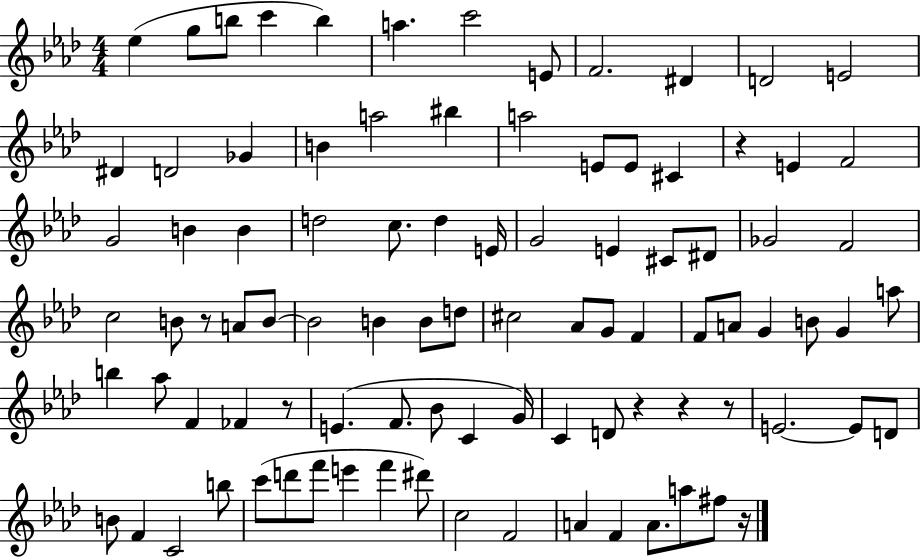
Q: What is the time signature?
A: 4/4